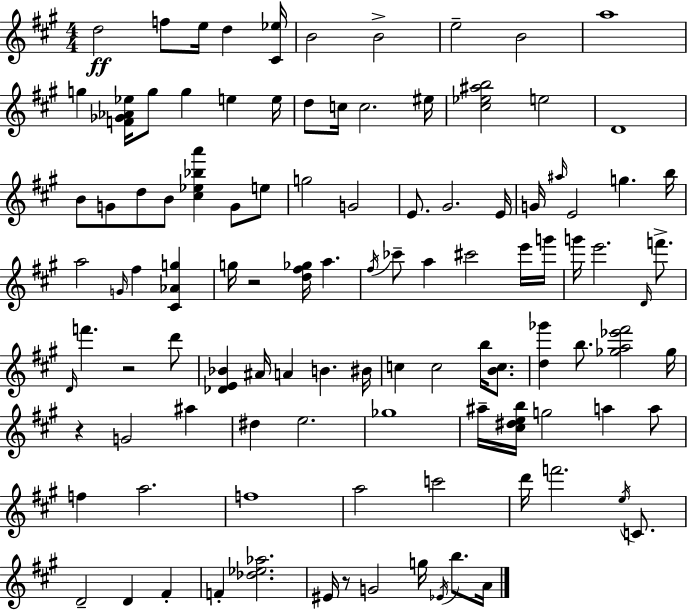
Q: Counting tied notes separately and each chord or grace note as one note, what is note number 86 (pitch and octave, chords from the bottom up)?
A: F5